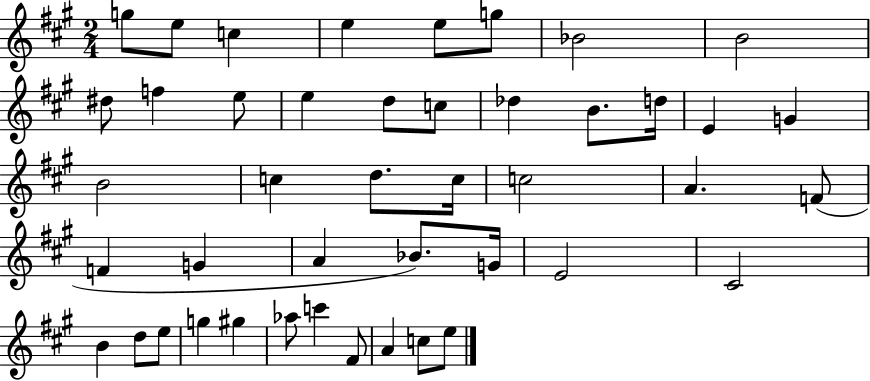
{
  \clef treble
  \numericTimeSignature
  \time 2/4
  \key a \major
  g''8 e''8 c''4 | e''4 e''8 g''8 | bes'2 | b'2 | \break dis''8 f''4 e''8 | e''4 d''8 c''8 | des''4 b'8. d''16 | e'4 g'4 | \break b'2 | c''4 d''8. c''16 | c''2 | a'4. f'8( | \break f'4 g'4 | a'4 bes'8.) g'16 | e'2 | cis'2 | \break b'4 d''8 e''8 | g''4 gis''4 | aes''8 c'''4 fis'8 | a'4 c''8 e''8 | \break \bar "|."
}